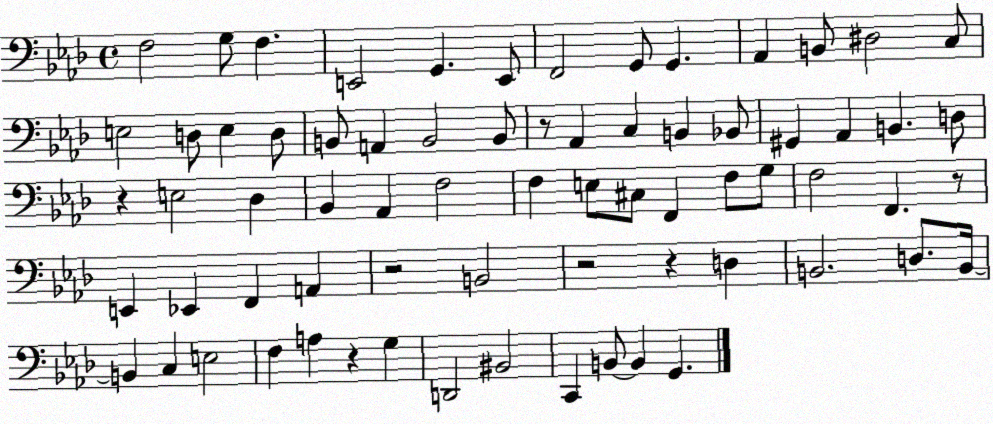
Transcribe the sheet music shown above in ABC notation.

X:1
T:
M:C
L:1/8
K:Ab clef=bass
F,4 G, F,3 | =E,,4 G,,3 =E,, | F,,4 G,, G,,3 | A,,2 =B,, ^D,4 C, |
=E,4 =D, =E,2 =D, | =B,, =A,,2 =B,,4 =B,, | z A,,2 C,2 =B,,2 _B,, | ^G,,2 A,,2 =B,,3 =D, |
z2 =E,4 D,2 | B,,2 A,,2 F,4 | F,2 =E, ^C, F,,2 F, G, | F,4 F,,3 z |
=E,,2 _E,,2 F,,2 =A,,2 | z4 =B,,4 | z4 z2 =D,2 | =B,,6 =D,3/2 =B,,/2- |
=B,,2 C,2 =E,4 | F,2 =A,2 z2 G,2 | =D,,4 ^B,,4 | C,,2 =B,,- =B,,2 G,,3 |]